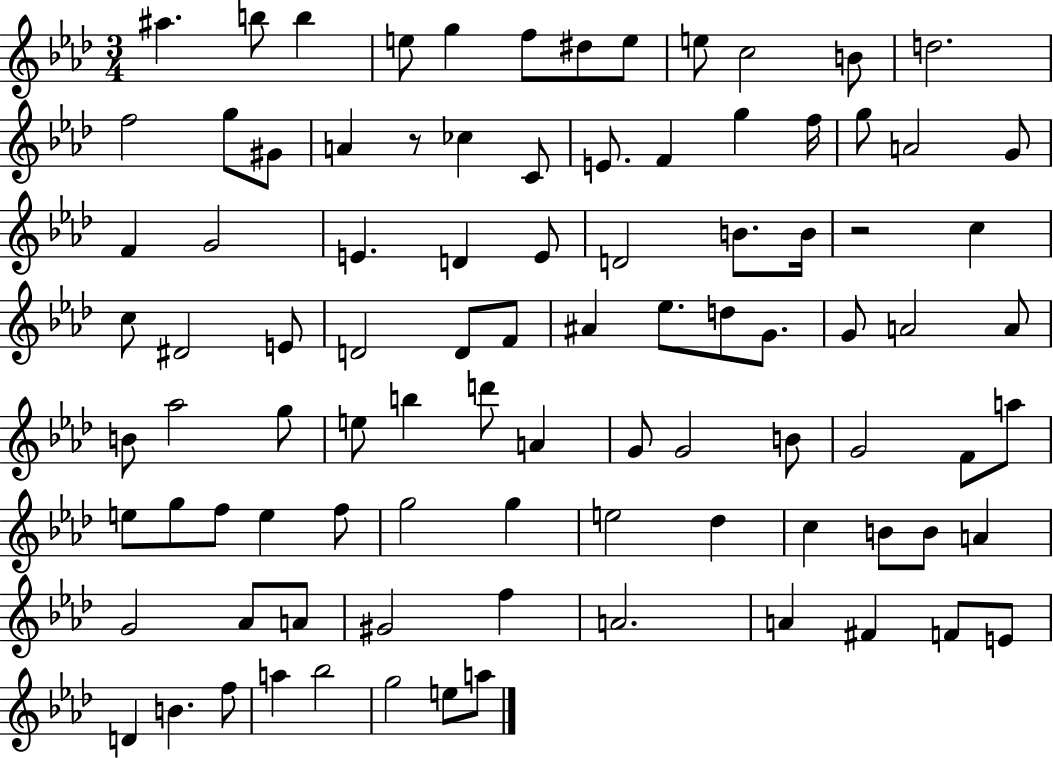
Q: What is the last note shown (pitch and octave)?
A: A5